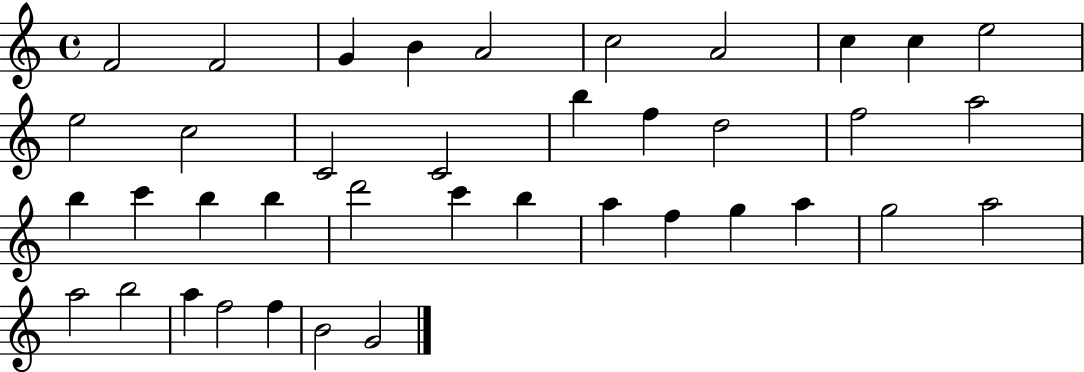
F4/h F4/h G4/q B4/q A4/h C5/h A4/h C5/q C5/q E5/h E5/h C5/h C4/h C4/h B5/q F5/q D5/h F5/h A5/h B5/q C6/q B5/q B5/q D6/h C6/q B5/q A5/q F5/q G5/q A5/q G5/h A5/h A5/h B5/h A5/q F5/h F5/q B4/h G4/h